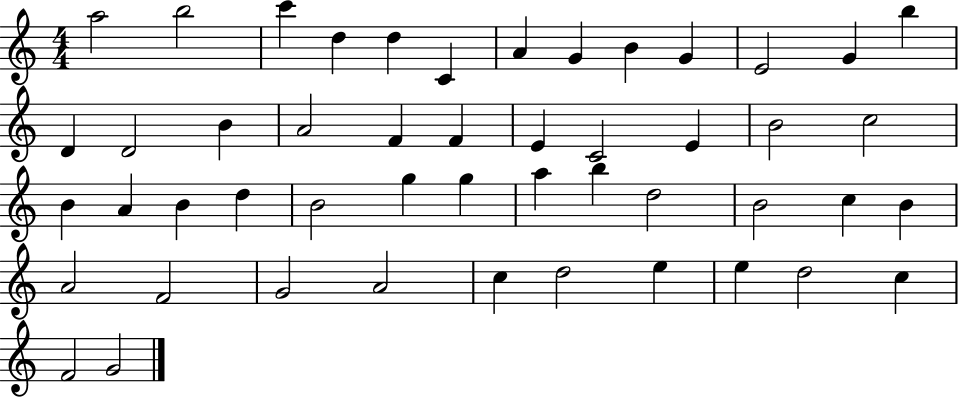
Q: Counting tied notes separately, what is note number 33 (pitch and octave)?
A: B5